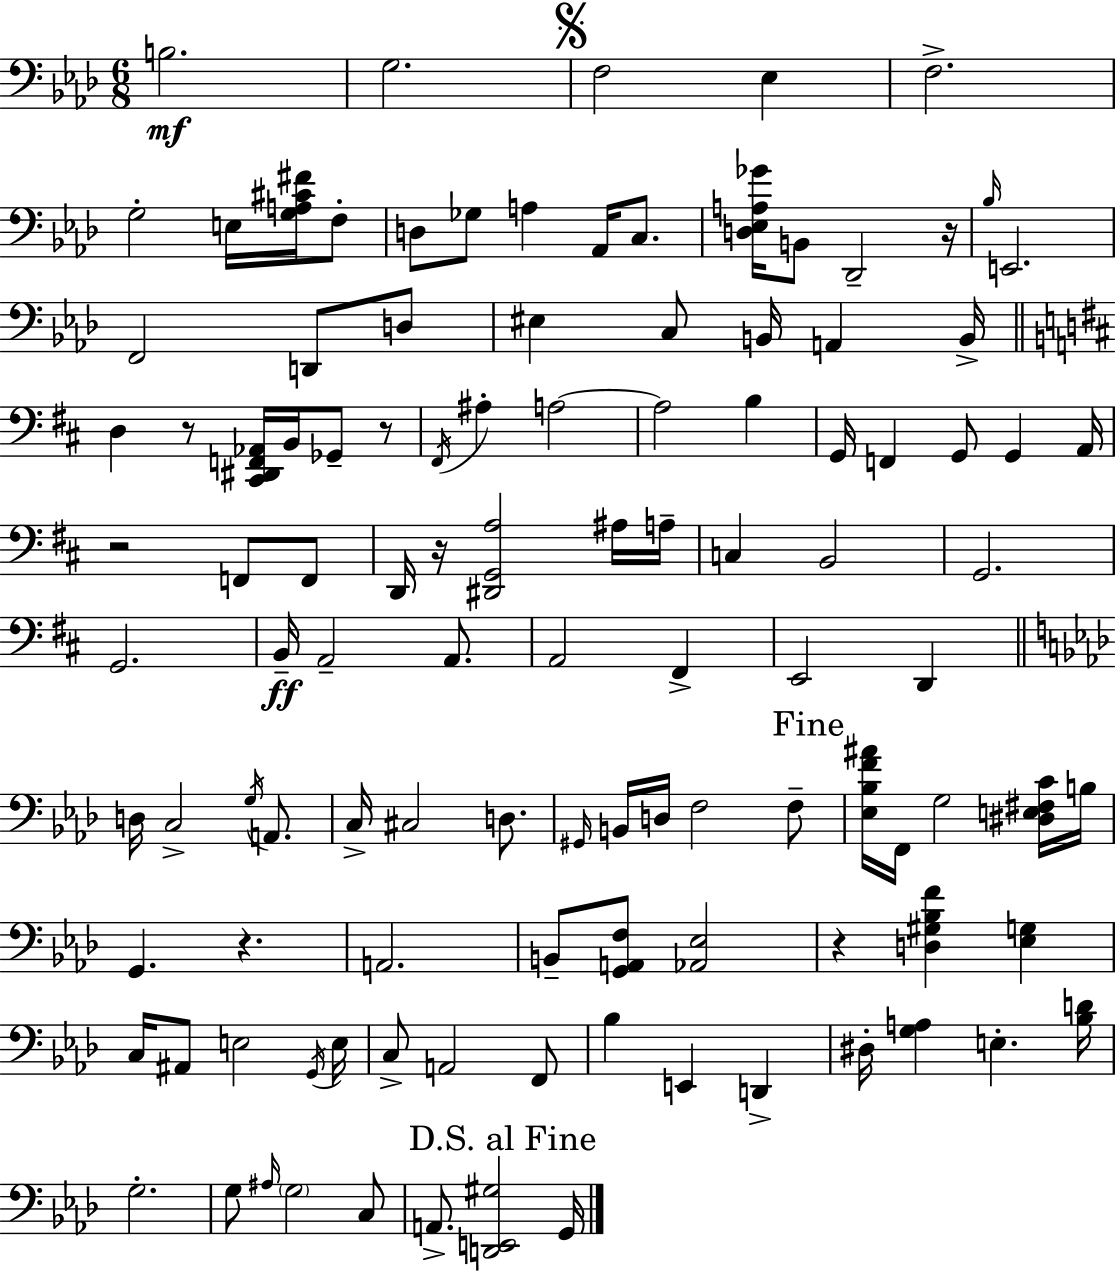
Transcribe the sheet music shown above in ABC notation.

X:1
T:
M:6/8
L:1/8
K:Fm clef=bass
!mf!=B,6 | G,6 !segno!| F,4 E,2 | !accent!F,6 |
.G,4 =E,/2 [G,=A,^C^F]/2 .=F, | =D, _G, =A,2 _A,,/2 C,3/2 | [=D,E,=A,_G]/2 =B,, !tenuto!_D,,4 z/2 | {B,/2} =E,,6 |
F,,4 =D,, =D, | ^E,2 C, =B,,/2 =A,,2 !accent!=B,,/2 ||
K:Bm clef=bass
D,2 z [C,,^D,,=F,,_A,,]/2 B,,/2 !tenuto!_G,, z | {/F,,/2} .^A,2 =A,4- | A,4 B,2 | G,,/2 =F,,2 G,, G,,2 A,,/2 |
z4 =F,, =F,, | D,,/2 z/2 [^D,,G,,A,]4 ^A,/2 !tenuto!=A,/2 | =C,2 B,,4 | G,,6 |
G,,6 | !ff!!tenuto!B,,/2 !tenuto!A,,4 A,,3/2 | A,,4 !accent!F,,2 | E,,4 D,,2 ||
K:Ab clef=bass
=D,/2 !accent!C,4 {/G,/2} =A,,3/2 | !accent!C,/2 ^C,4 =D,3/2 | {^G,,/2} =B,,/2 =D,/2 F,4 !tenuto!F, "^Fine"| [E,B,F^A]/2 F,,/2 G,4 [^D,=E,^F,C]/2 =B,/2 |
G,,3 z3 | =A,,6 | !tenuto!=B,, [G,,=A,,F,] [_A,,E,]4 | z2 [=D,^G,B,F]2 [E,=G,]2 |
C,/2 ^A,, =E,4 {/G,,/2} =E,/2 | !accent!C, =A,,4 F,, | B,2 =E,,2 !accent!=D,,2 | .^D,/2 [G,=A,]2 .=E,3 [B,=D]/2 |
.G,6 | G, {^A,/2} G,4 C, | !accent!=A,,3/2 [=D,,=E,,^G,]4 =G,,/2 "^D.S. al Fine"|]